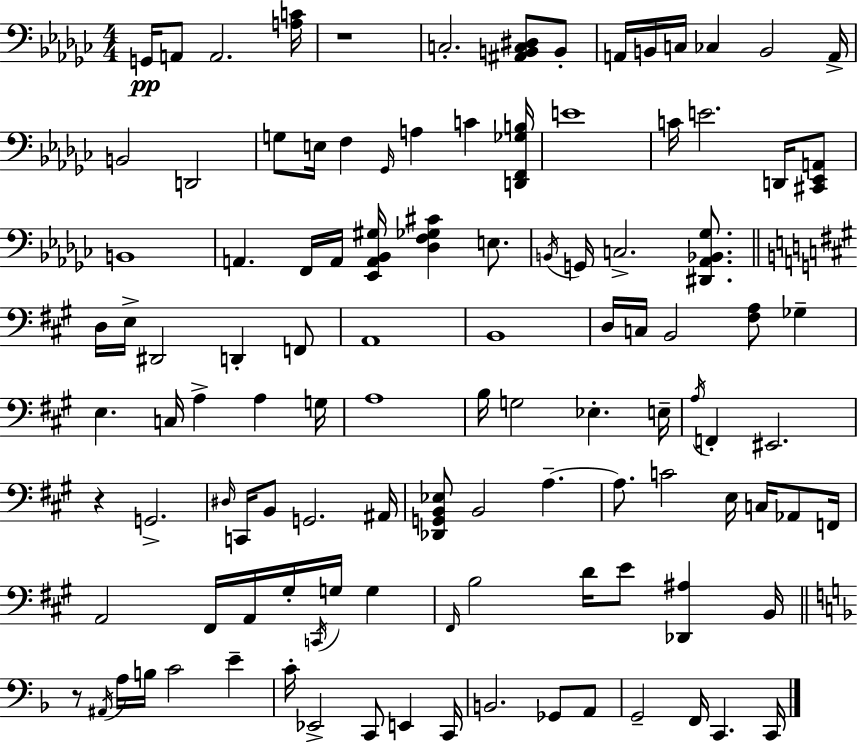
X:1
T:
M:4/4
L:1/8
K:Ebm clef=bass
!pp!=G,,/2 =A,, =A,,6 [=A,=C]/2 | z8 | .=C,6 [^A,,=B,,=C,^D,] .=B,, | =A,,/2 =B,,/2 =C,/2 _C,2 =B,,4 !accent!=A,,/2 |
=B,,4 =D,,4 | =G, =E,/2 F,2 {_G,,/2} =A,2 =C2 [=D,,F,,_G,=B,]/2 | =E8 | =C/2 =E6 =D,,/2 [^C,,_E,,=A,,] |
=B,,8 | =A,,3 F,,/2 =A,,/2 [E,,=A,,B,,^G,]/2 [D,F,_G,^C]2 =E,3/2 | {/=B,,/2} =G,,/2 !accent!=C,6 [^D,,A,,_B,,_G,]3/2 ||
K:A clef=bass
D,/2 !accent!E,/2 ^D,,4 .=D,,2 =F,, | A,,8 | B,,8 | D,/2 =C,/2 B,,4 [F,A,] !tenuto!_G,2 |
E,3 =C,/2 !accent!A,2 A,2 =G,/2 | A,8 | B,/2 =G,4 ._E,3 !tenuto!=E,/2 | {/A,/2} .=F,,2 ^E,,6 |
z2 !accent!=G,,6 | {^D,/2} =C,,/2 B,, =G,,6 ^A,,/2 | [_D,,=G,,B,,_E,] B,,4 !tenuto!A,3- | A,3/2 =C4 E,/2 =C,/2 _A,, =F,,/2 |
A,,4 F,,/2 A,,/2 .G,/2 {/=C,,/2} =G,/2 =G,2 | {F,,/2} B,4 D/2 E [_D,,^A,]2 B,,/2 ||
K:F clef=bass
z {/^A,,/2} =A,/2 =B,/2 C4 !tenuto!E2 | .C/2 !accent!_E,,4 C,, =E,,2 C,,/2 | =B,,6 _G,, A,, | !tenuto!G,,4 F,,/2 C,,3 C,,/2 |]